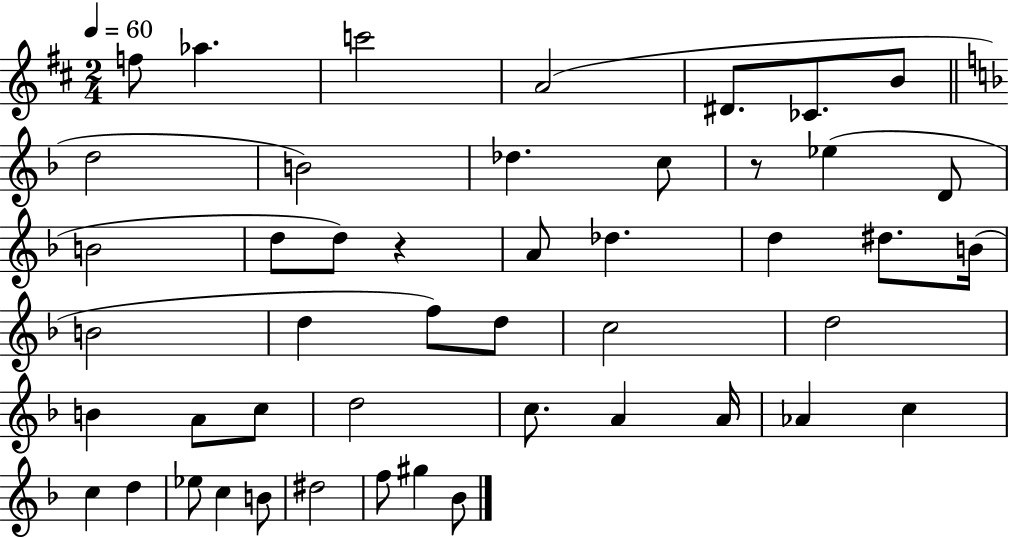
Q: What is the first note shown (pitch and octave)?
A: F5